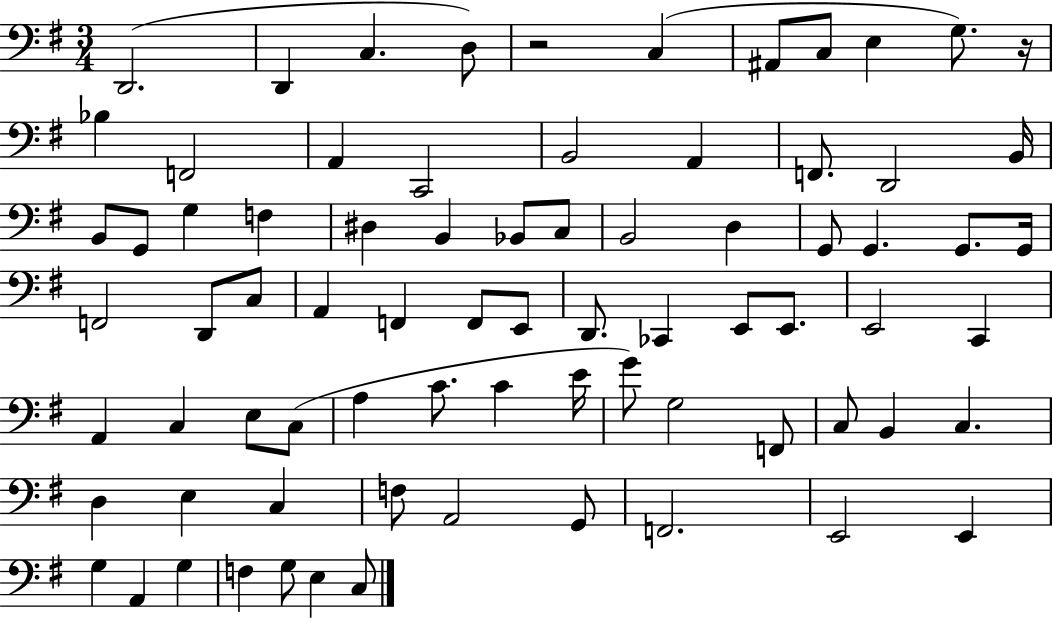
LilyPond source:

{
  \clef bass
  \numericTimeSignature
  \time 3/4
  \key g \major
  d,2.( | d,4 c4. d8) | r2 c4( | ais,8 c8 e4 g8.) r16 | \break bes4 f,2 | a,4 c,2 | b,2 a,4 | f,8. d,2 b,16 | \break b,8 g,8 g4 f4 | dis4 b,4 bes,8 c8 | b,2 d4 | g,8 g,4. g,8. g,16 | \break f,2 d,8 c8 | a,4 f,4 f,8 e,8 | d,8. ces,4 e,8 e,8. | e,2 c,4 | \break a,4 c4 e8 c8( | a4 c'8. c'4 e'16 | g'8) g2 f,8 | c8 b,4 c4. | \break d4 e4 c4 | f8 a,2 g,8 | f,2. | e,2 e,4 | \break g4 a,4 g4 | f4 g8 e4 c8 | \bar "|."
}